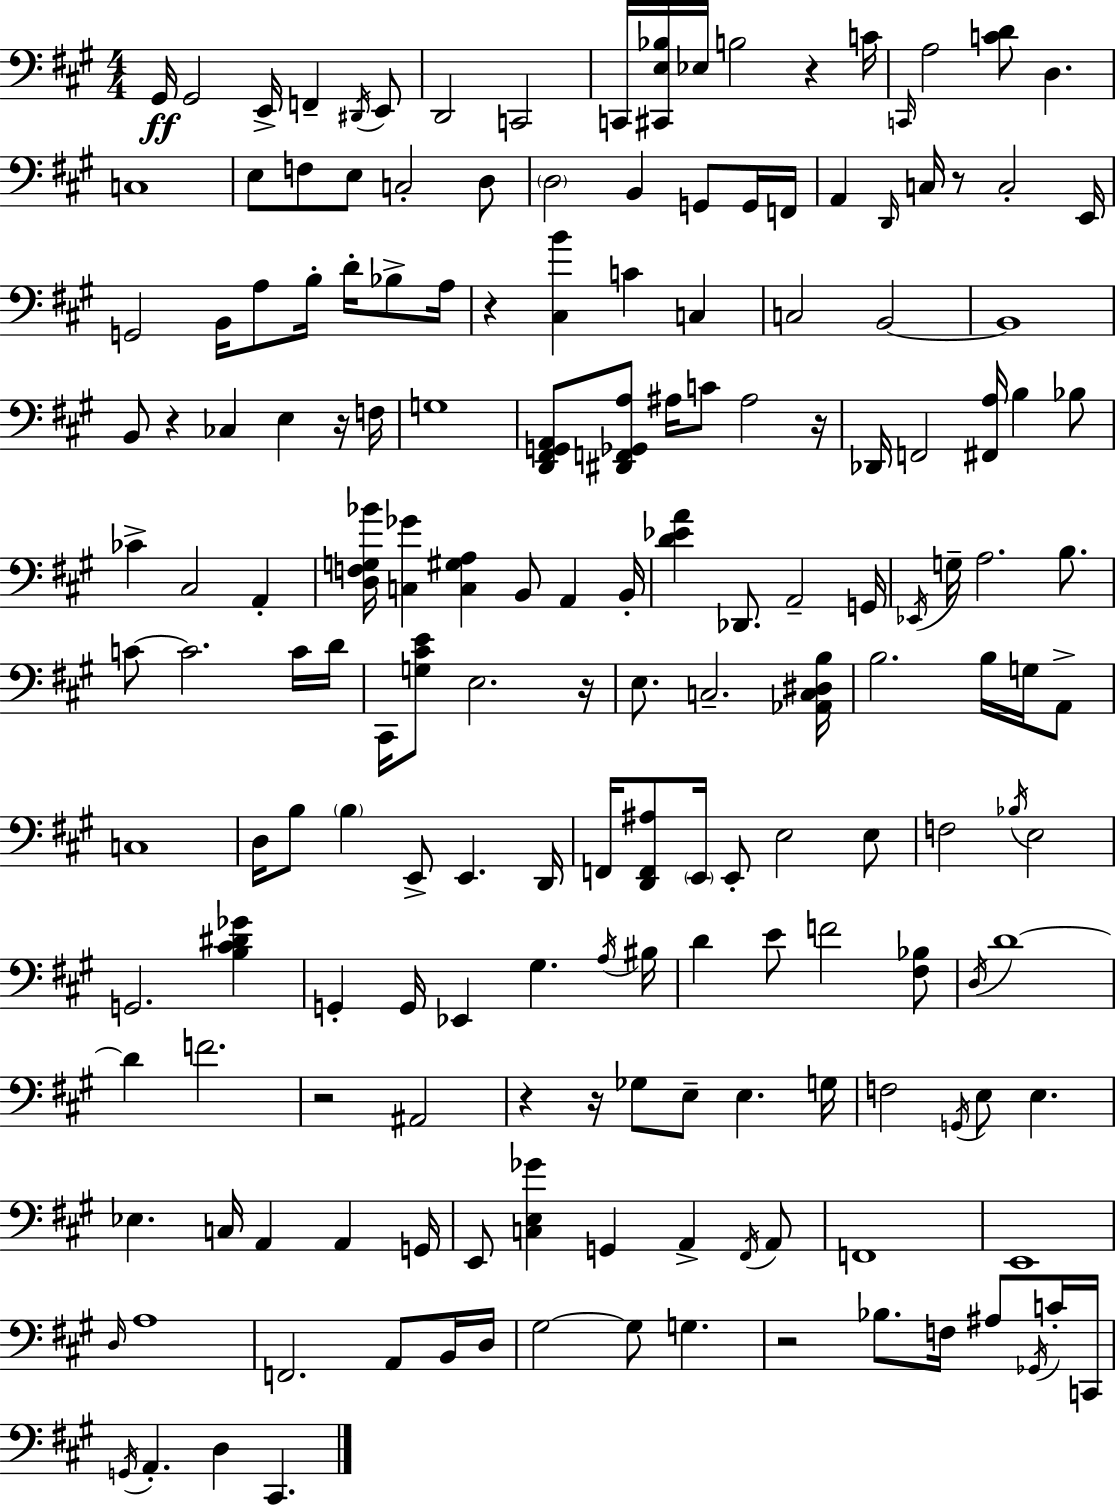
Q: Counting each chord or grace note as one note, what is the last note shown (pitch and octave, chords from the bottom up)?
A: C#2